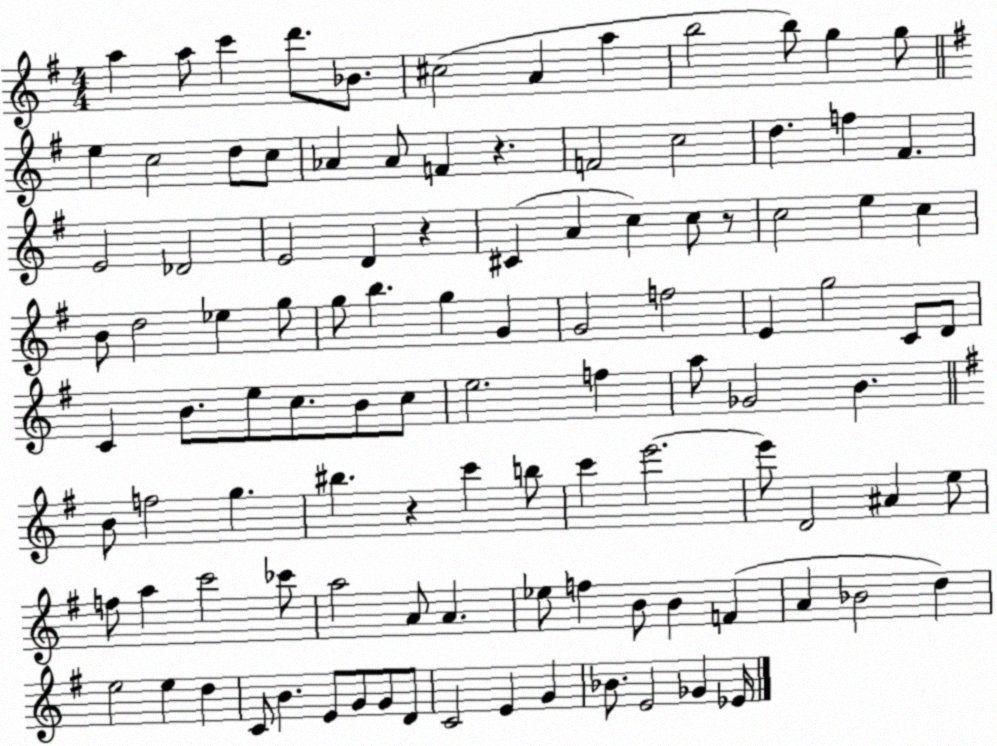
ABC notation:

X:1
T:
M:4/4
L:1/8
K:G
a2 a c'2 d'3/2 _B3/2 | (^c4 A2 a2 | b4 b) g2 g ||
K:G
e2 c4 d c | _A2 _A =F2 z3 | =F4 c4 | d3 =f2 ^F3 |
E4 _D4 | E4 D2 z2 | (^C2 A2 =c2) =c z | c4 e2 c2 |
B d4 _e2 g | g b3 g2 G2 | G4 =f4 | E2 g4 C D |
C2 B3/2 e c3/2 B c | e6 =f2 | a _G4 B3 ||
K:G
B =f4 g3 | ^b3 z2 c'2 =b | c'2 e'6- | e' D4 ^A2 e |
=f a2 c'4 _c' | a4 A A3 | _e =f2 B B2 (=F2 | A2 _B4 d2) |
e4 e2 d2 | C B3 E G G D | C4 E2 G2 | _B3/2 E4 _G2 _E/2 |]